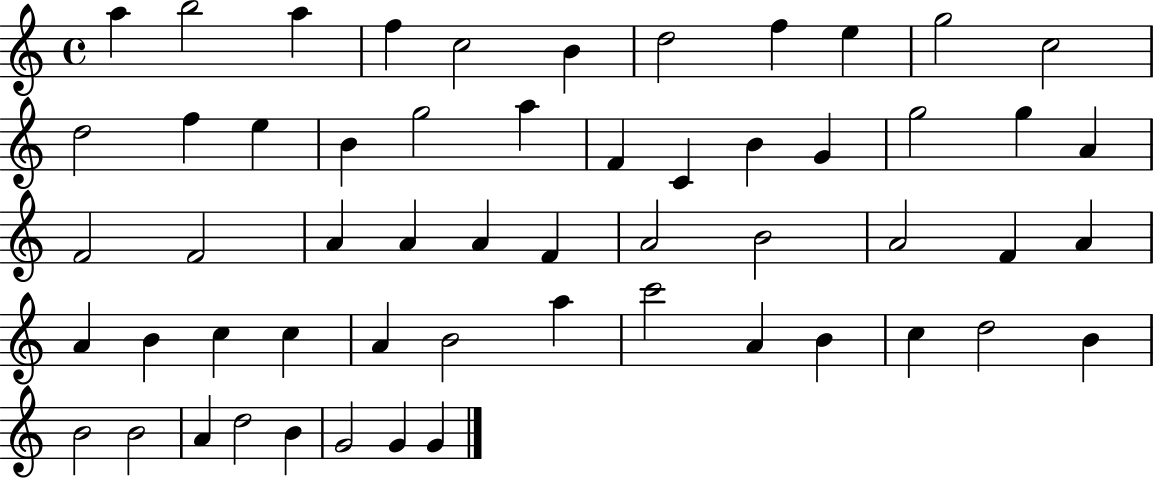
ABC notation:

X:1
T:
M:C
L:1/8
K:C
a2 b4 a2 | f2 c4 B2 | d4 f2 e2 | g4 c4 |
d4 f2 e2 | B2 g4 a2 | F2 C2 B2 G2 | g4 g2 A2 |
F4 F4 | A2 A2 A2 F2 | A4 B4 | A4 F2 A2 |
A2 B2 c2 c2 | A2 B4 a2 | c'4 A2 B2 | c2 d4 B2 |
B4 B4 | A2 d4 B2 | G4 G2 G2 |]